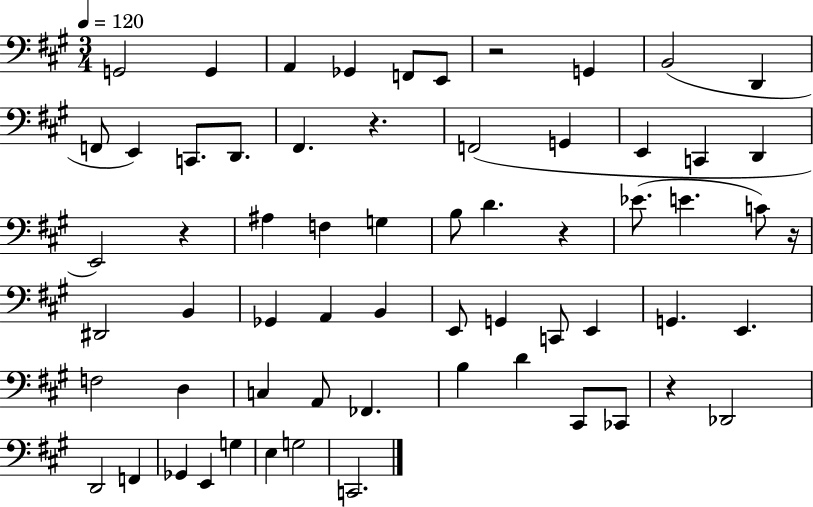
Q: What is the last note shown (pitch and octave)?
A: C2